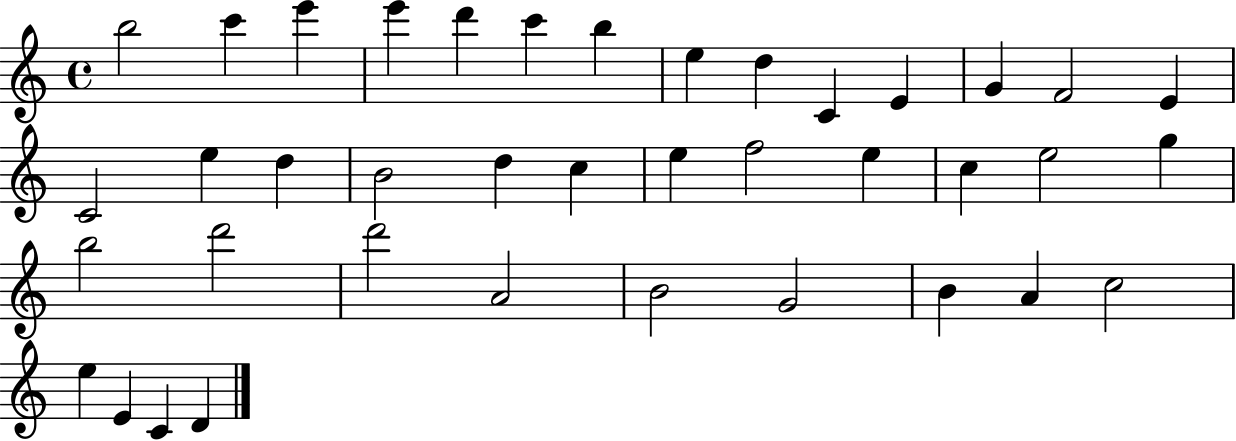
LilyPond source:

{
  \clef treble
  \time 4/4
  \defaultTimeSignature
  \key c \major
  b''2 c'''4 e'''4 | e'''4 d'''4 c'''4 b''4 | e''4 d''4 c'4 e'4 | g'4 f'2 e'4 | \break c'2 e''4 d''4 | b'2 d''4 c''4 | e''4 f''2 e''4 | c''4 e''2 g''4 | \break b''2 d'''2 | d'''2 a'2 | b'2 g'2 | b'4 a'4 c''2 | \break e''4 e'4 c'4 d'4 | \bar "|."
}